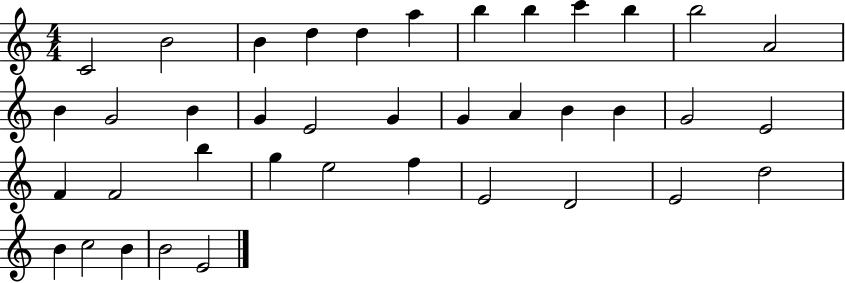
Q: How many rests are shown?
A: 0